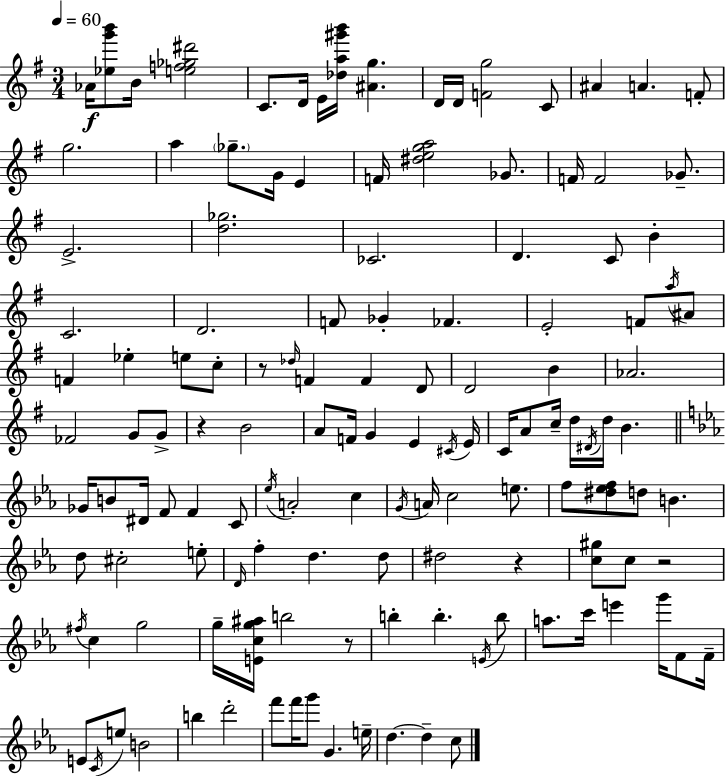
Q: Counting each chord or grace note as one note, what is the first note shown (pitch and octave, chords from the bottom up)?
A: Ab4